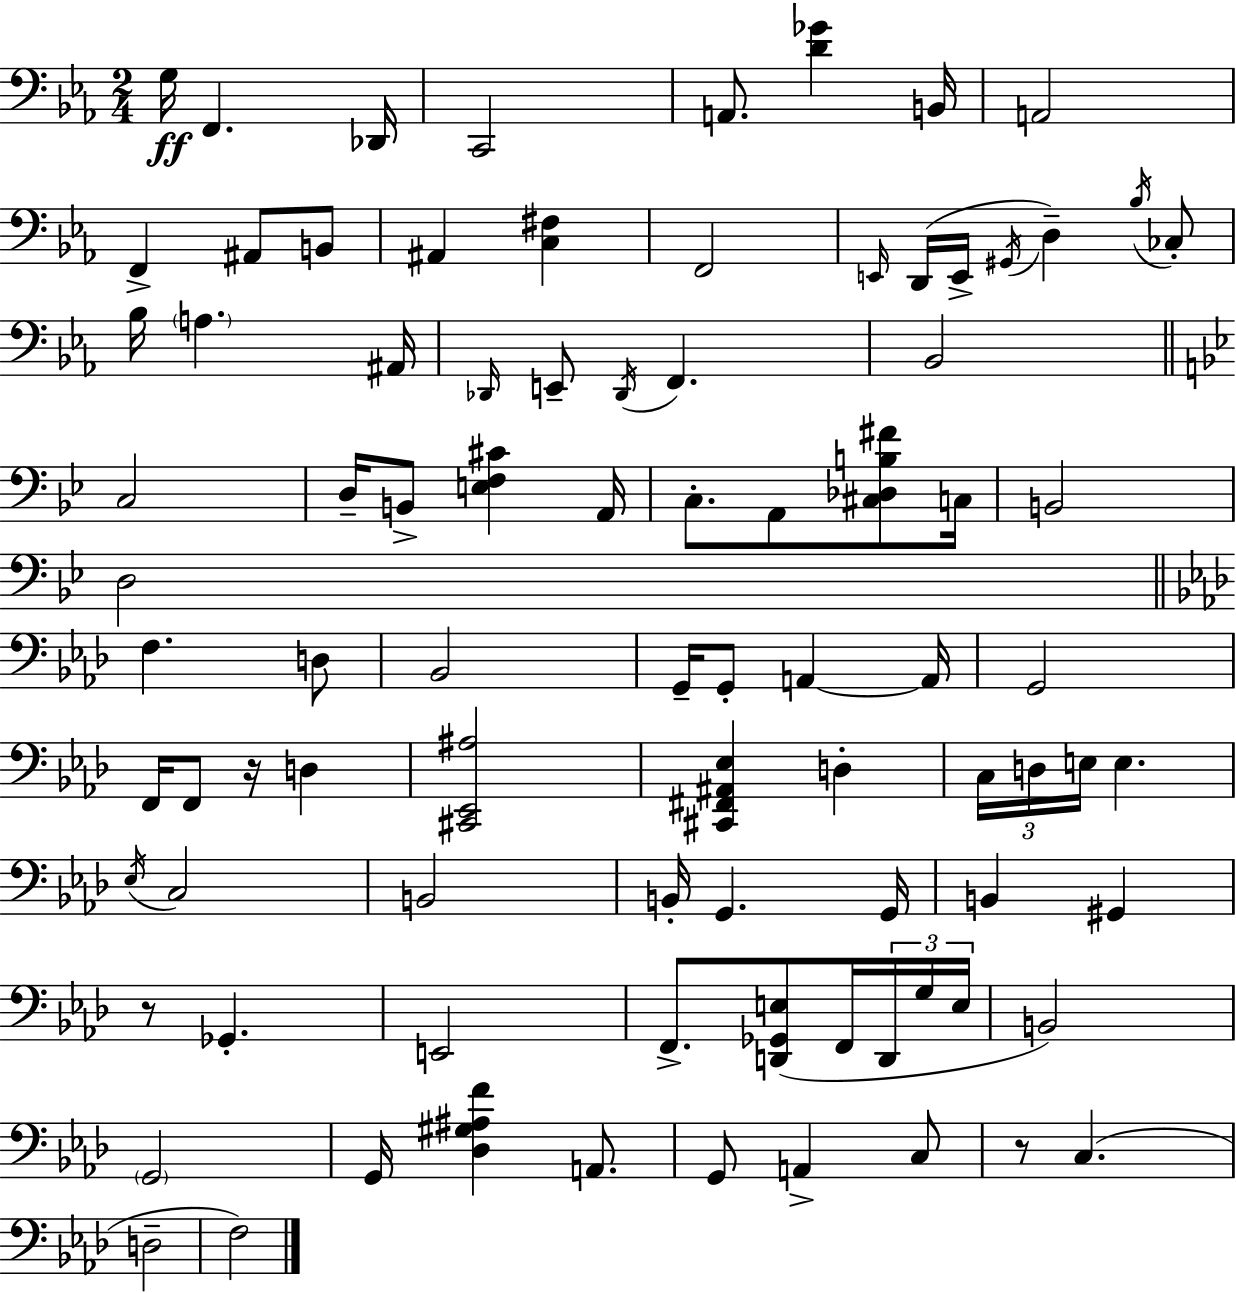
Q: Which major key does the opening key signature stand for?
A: Eb major